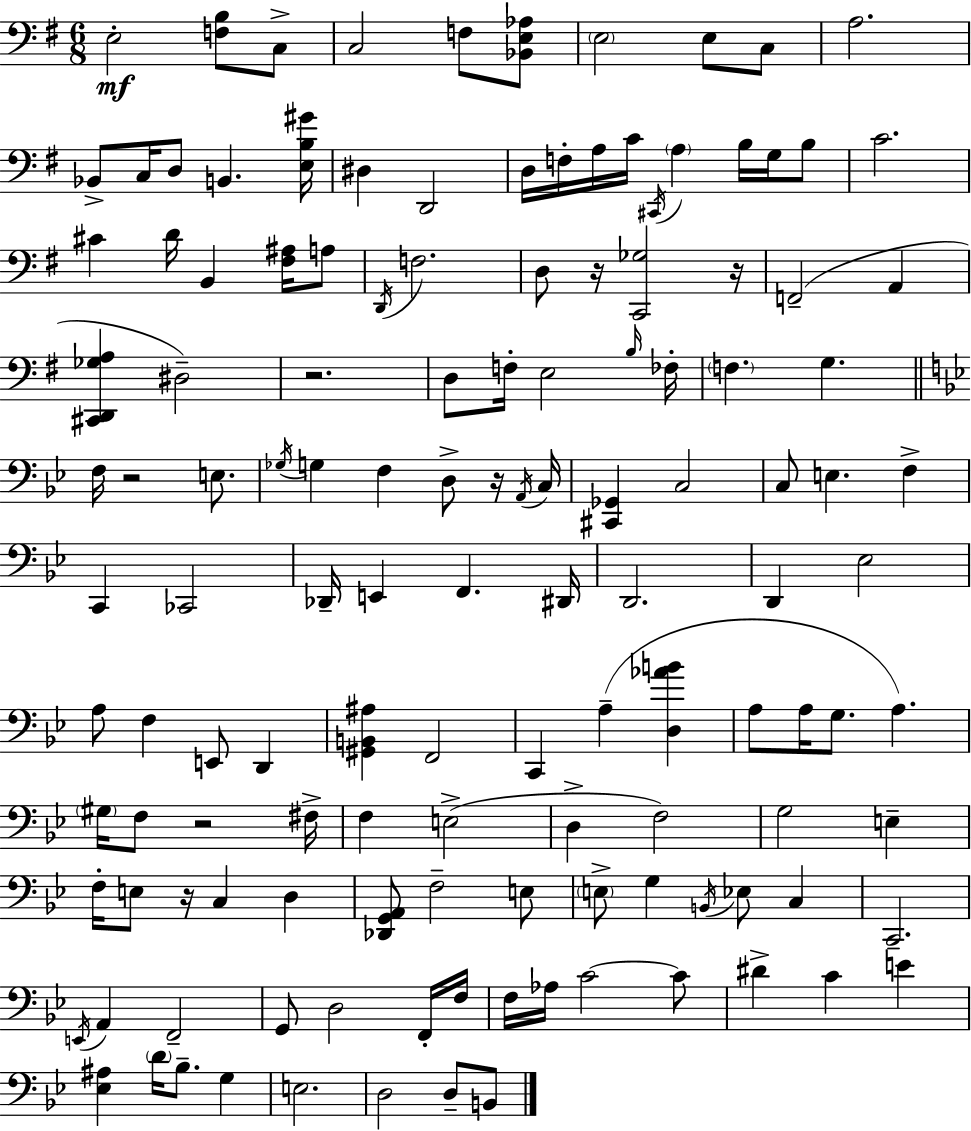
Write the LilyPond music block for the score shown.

{
  \clef bass
  \numericTimeSignature
  \time 6/8
  \key g \major
  e2-.\mf <f b>8 c8-> | c2 f8 <bes, e aes>8 | \parenthesize e2 e8 c8 | a2. | \break bes,8-> c16 d8 b,4. <e b gis'>16 | dis4 d,2 | d16 f16-. a16 c'16 \acciaccatura { cis,16 } \parenthesize a4 b16 g16 b8 | c'2. | \break cis'4 d'16 b,4 <fis ais>16 a8 | \acciaccatura { d,16 } f2. | d8 r16 <c, ges>2 r16 | f,2--( a,4 | \break <cis, d, ges a>4 dis2--) | r2. | d8 f16-. e2 \grace { b16 } fes16-. | \parenthesize f4. g4. | \break \bar "||" \break \key bes \major f16 r2 e8. | \acciaccatura { ges16 } g4 f4 d8-> r16 \acciaccatura { a,16 } c16 | <cis, ges,>4 c2 | c8 e4. f4-> | \break c,4 ces,2 | des,16-- e,4 f,4. dis,16 | d,2. | d,4 ees2 | \break a8 f4 e,8 d,4 | <gis, b, ais>4 f,2 | c,4 a4--( <d aes' b'>4 | a8 a16 g8. a4.) | \break \parenthesize gis16 f8 r2 fis16-> | f4 e2->( | d4-> f2) | g2 e4-- | \break f16-. e8 r16 c4 d4 | <des, g, a,>8 f2-- e8 | \parenthesize e8-> g4 \acciaccatura { b,16 } ees8 c4 | c,2.-- | \break \acciaccatura { e,16 } a,4 f,2-- | g,8 d2 f,16-. f16 | f16 aes16 c'2~ c'8 | dis'4-> c'4 e'4 | \break <ees ais>4 \parenthesize d'16 bes8.-- g4 | e2. | d2 d8-- b,8 | \bar "|."
}